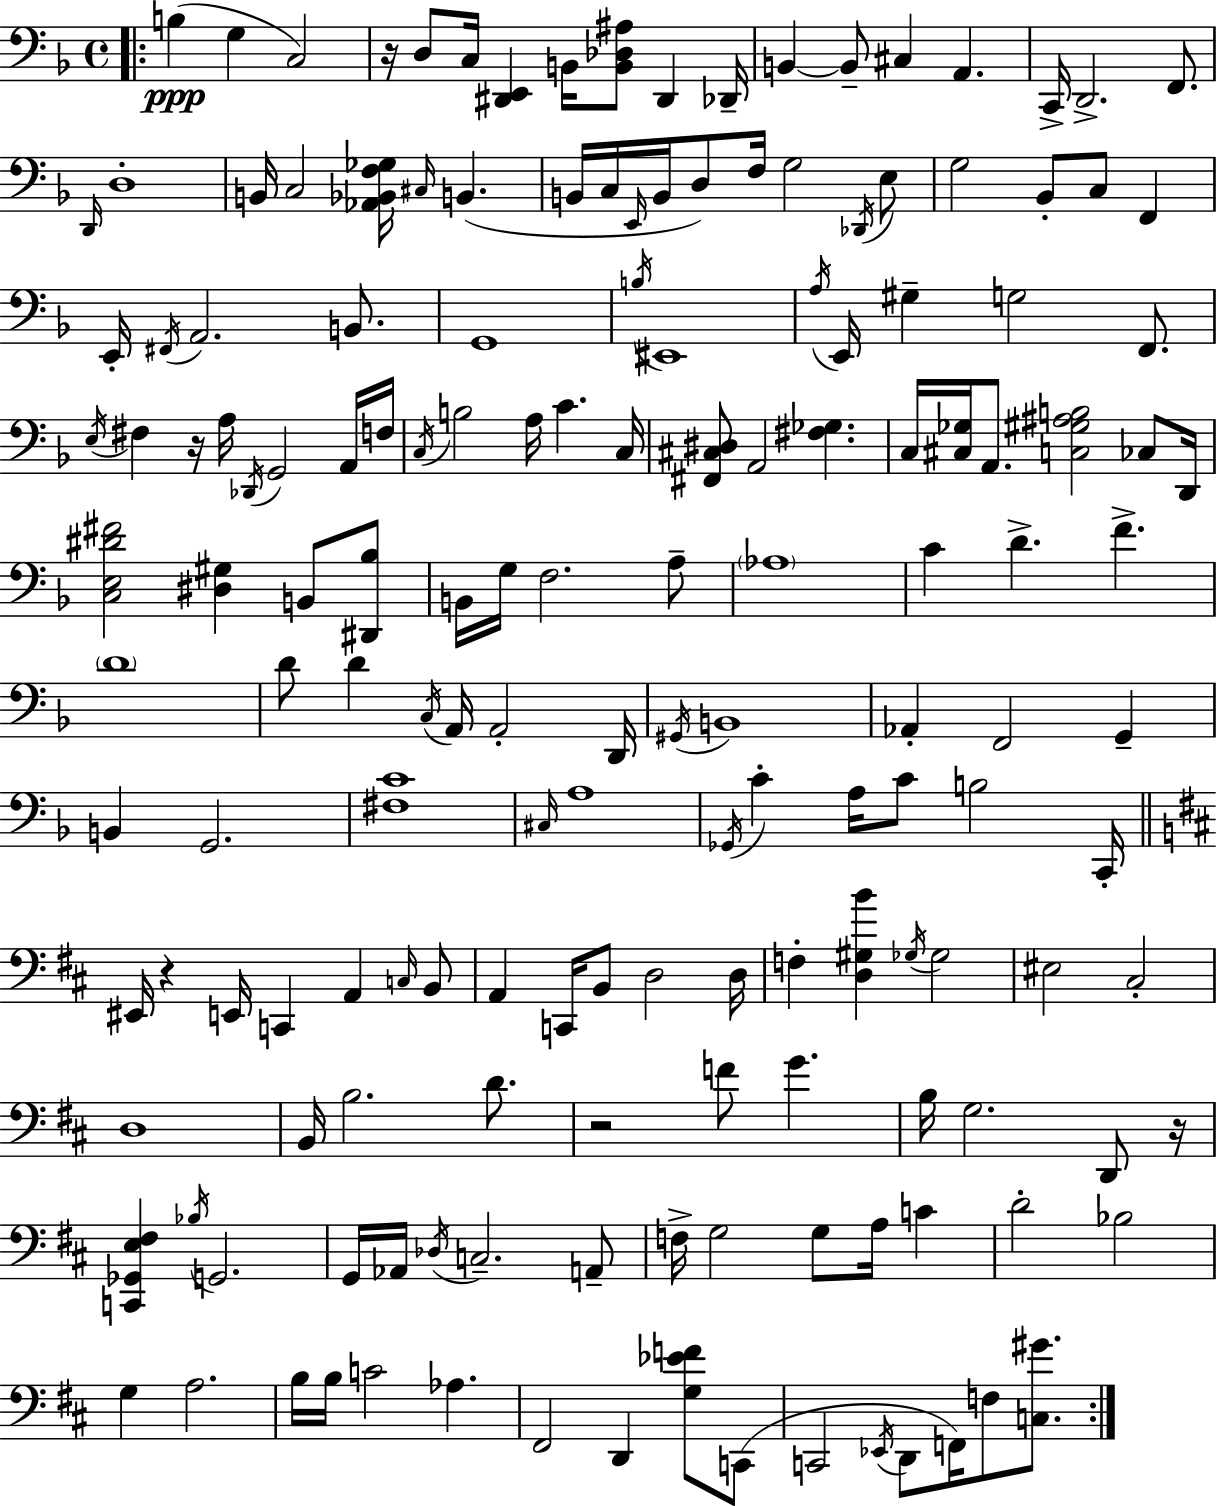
{
  \clef bass
  \time 4/4
  \defaultTimeSignature
  \key d \minor
  \repeat volta 2 { \bar ".|:" b4(\ppp g4 c2) | r16 d8 c16 <dis, e,>4 b,16 <b, des ais>8 dis,4 des,16-- | b,4~ b,8-- cis4 a,4. | c,16-> d,2.-> f,8. | \break \grace { d,16 } d1-. | b,16 c2 <aes, bes, f ges>16 \grace { cis16 } b,4.( | b,16 c16 \grace { e,16 } b,16 d8) f16 g2 \acciaccatura { des,16 } e8 | g2 bes,8-. c8 f,4 | \break e,16-. \acciaccatura { fis,16 } a,2. b,8. | g,1 | \acciaccatura { b16 } eis,1 | \acciaccatura { a16 } e,16 gis4-- g2 f,8. | \break \acciaccatura { e16 } fis4 r16 a16 \acciaccatura { des,16 } g,2 a,16 f16 | \acciaccatura { c16 } b2 a16 c'4. c16 | <fis, cis dis>8 a,2 <fis ges>4. | c16 <cis ges>16 a,8. <c gis ais b>2 ces8 d,16 | \break <c e dis' fis'>2 <dis gis>4 b,8 <dis, bes>8 | b,16 g16 f2. a8-- | \parenthesize aes1 | c'4 d'4.-> f'4.-> | \break \parenthesize d'1 | d'8 d'4 \acciaccatura { c16 } a,16 a,2-. d,16 | \acciaccatura { gis,16 } b,1 | aes,4-. f,2 g,4-- | \break b,4 g,2. | <fis c'>1 | \grace { cis16 } a1 | \acciaccatura { ges,16 } c'4-. a16 c'8 b2 c,16-. | \break \bar "||" \break \key b \minor eis,16 r4 e,16 c,4 a,4 \grace { c16 } b,8 | a,4 c,16 b,8 d2 d16 | f4-. <d gis b'>4 \acciaccatura { ges16 } ges2 | eis2 cis2-. | \break d1 | b,16 b2. d'8. | r2 f'8 g'4. | b16 g2. d,8 r16 | \break <c, ges, e fis>4 \acciaccatura { bes16 } g,2. | g,16 aes,16 \acciaccatura { des16 } c2.-- a,8-- | f16-> g2 g8 a16 c'4 | d'2-. bes2 | \break g4 a2. | b16 b16 c'2 aes4. | fis,2 d,4 <g ees' f'>8 c,8( | c,2 \acciaccatura { ees,16 } d,8 f,16) f8 <c gis'>8. | \break }
}